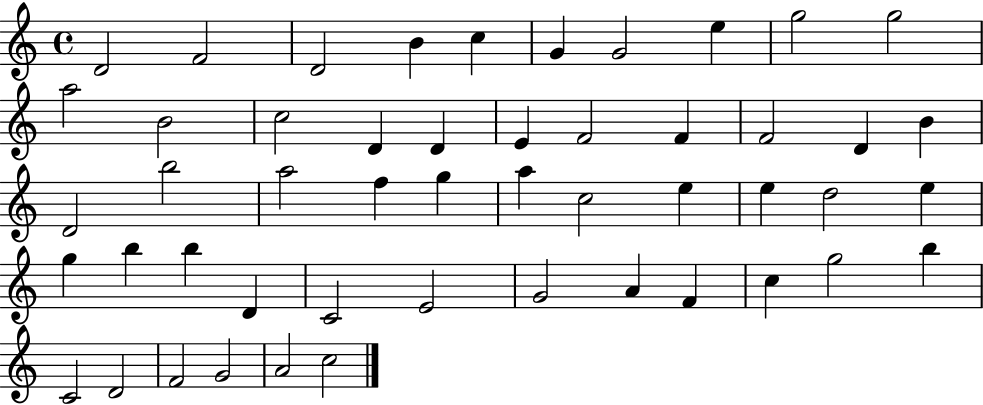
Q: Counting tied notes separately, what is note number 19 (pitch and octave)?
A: F4